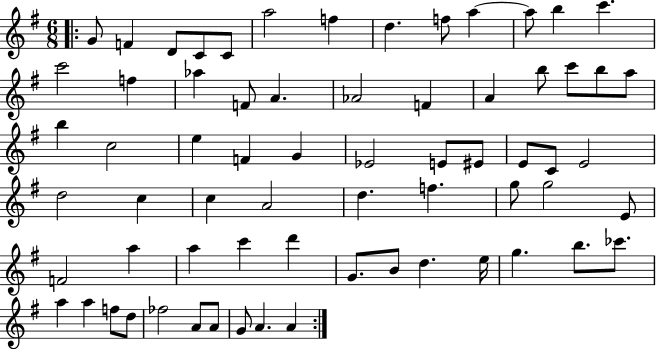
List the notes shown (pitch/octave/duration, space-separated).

G4/e F4/q D4/e C4/e C4/e A5/h F5/q D5/q. F5/e A5/q A5/e B5/q C6/q. C6/h F5/q Ab5/q F4/e A4/q. Ab4/h F4/q A4/q B5/e C6/e B5/e A5/e B5/q C5/h E5/q F4/q G4/q Eb4/h E4/e E#4/e E4/e C4/e E4/h D5/h C5/q C5/q A4/h D5/q. F5/q. G5/e G5/h E4/e F4/h A5/q A5/q C6/q D6/q G4/e. B4/e D5/q. E5/s G5/q. B5/e. Cb6/e. A5/q A5/q F5/e D5/e Fb5/h A4/e A4/e G4/e A4/q. A4/q